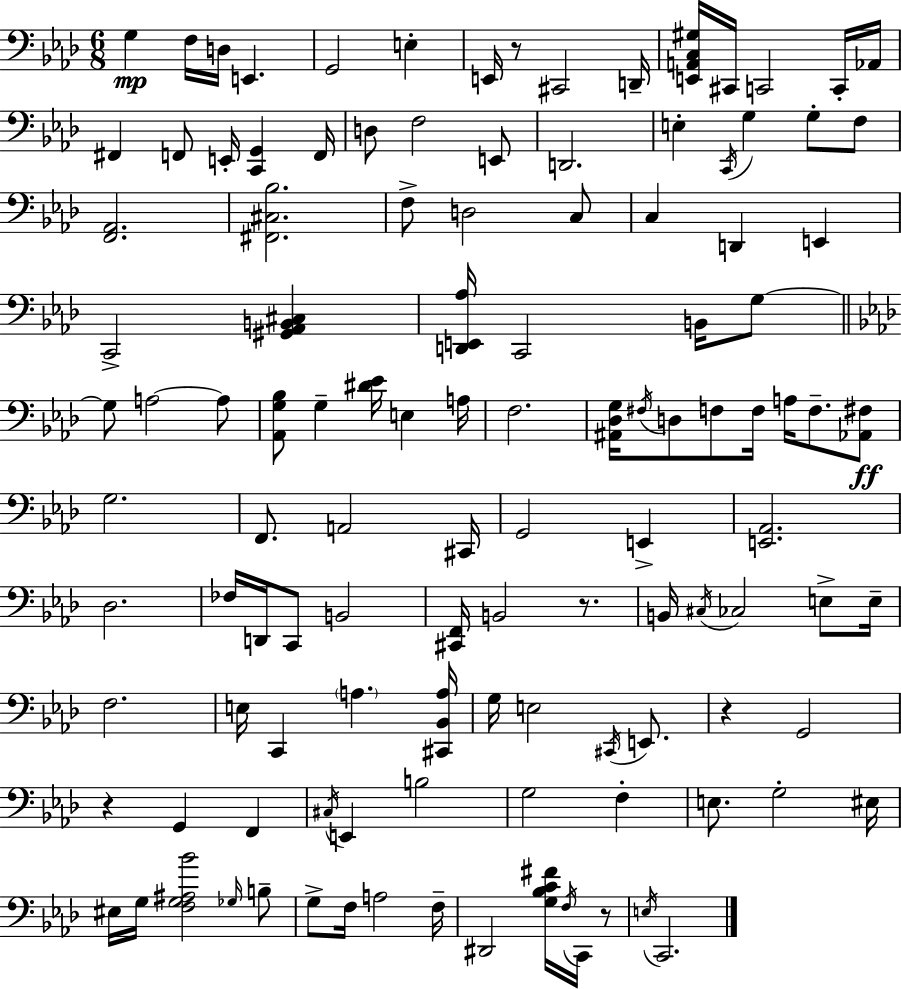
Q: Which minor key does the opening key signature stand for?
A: F minor